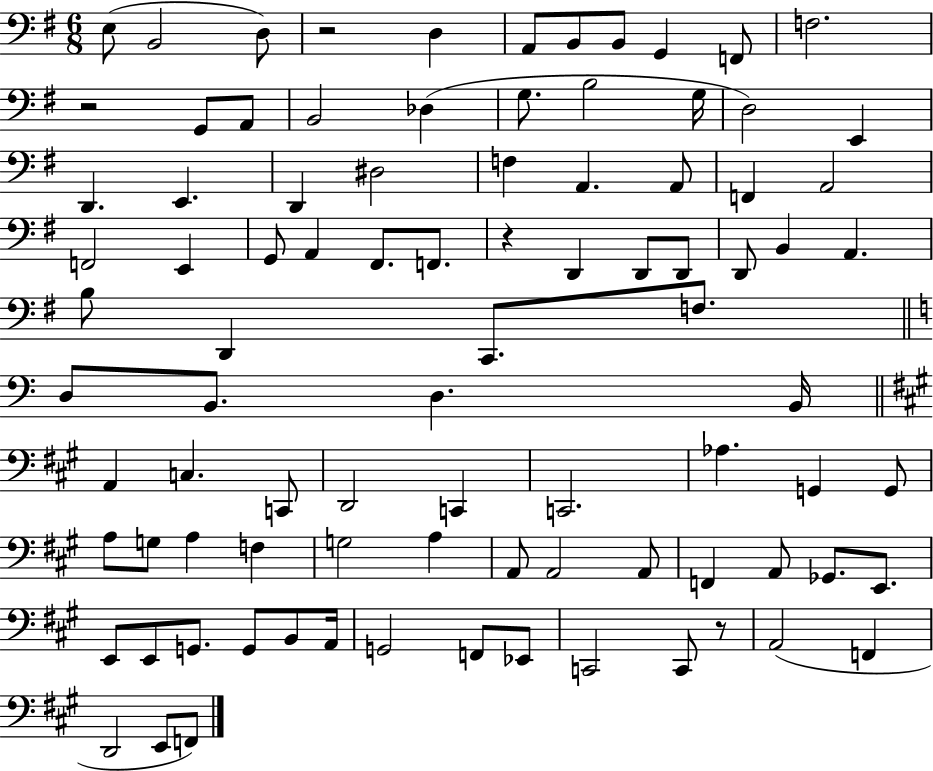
{
  \clef bass
  \numericTimeSignature
  \time 6/8
  \key g \major
  e8( b,2 d8) | r2 d4 | a,8 b,8 b,8 g,4 f,8 | f2. | \break r2 g,8 a,8 | b,2 des4( | g8. b2 g16 | d2) e,4 | \break d,4. e,4. | d,4 dis2 | f4 a,4. a,8 | f,4 a,2 | \break f,2 e,4 | g,8 a,4 fis,8. f,8. | r4 d,4 d,8 d,8 | d,8 b,4 a,4. | \break b8 d,4 c,8. f8. | \bar "||" \break \key a \minor d8 b,8. d4. b,16 | \bar "||" \break \key a \major a,4 c4. c,8 | d,2 c,4 | c,2. | aes4. g,4 g,8 | \break a8 g8 a4 f4 | g2 a4 | a,8 a,2 a,8 | f,4 a,8 ges,8. e,8. | \break e,8 e,8 g,8. g,8 b,8 a,16 | g,2 f,8 ees,8 | c,2 c,8 r8 | a,2( f,4 | \break d,2 e,8 f,8) | \bar "|."
}